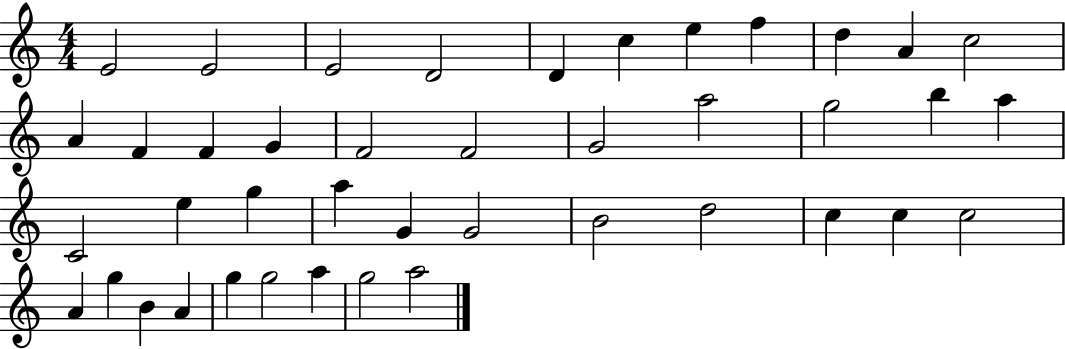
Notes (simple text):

E4/h E4/h E4/h D4/h D4/q C5/q E5/q F5/q D5/q A4/q C5/h A4/q F4/q F4/q G4/q F4/h F4/h G4/h A5/h G5/h B5/q A5/q C4/h E5/q G5/q A5/q G4/q G4/h B4/h D5/h C5/q C5/q C5/h A4/q G5/q B4/q A4/q G5/q G5/h A5/q G5/h A5/h